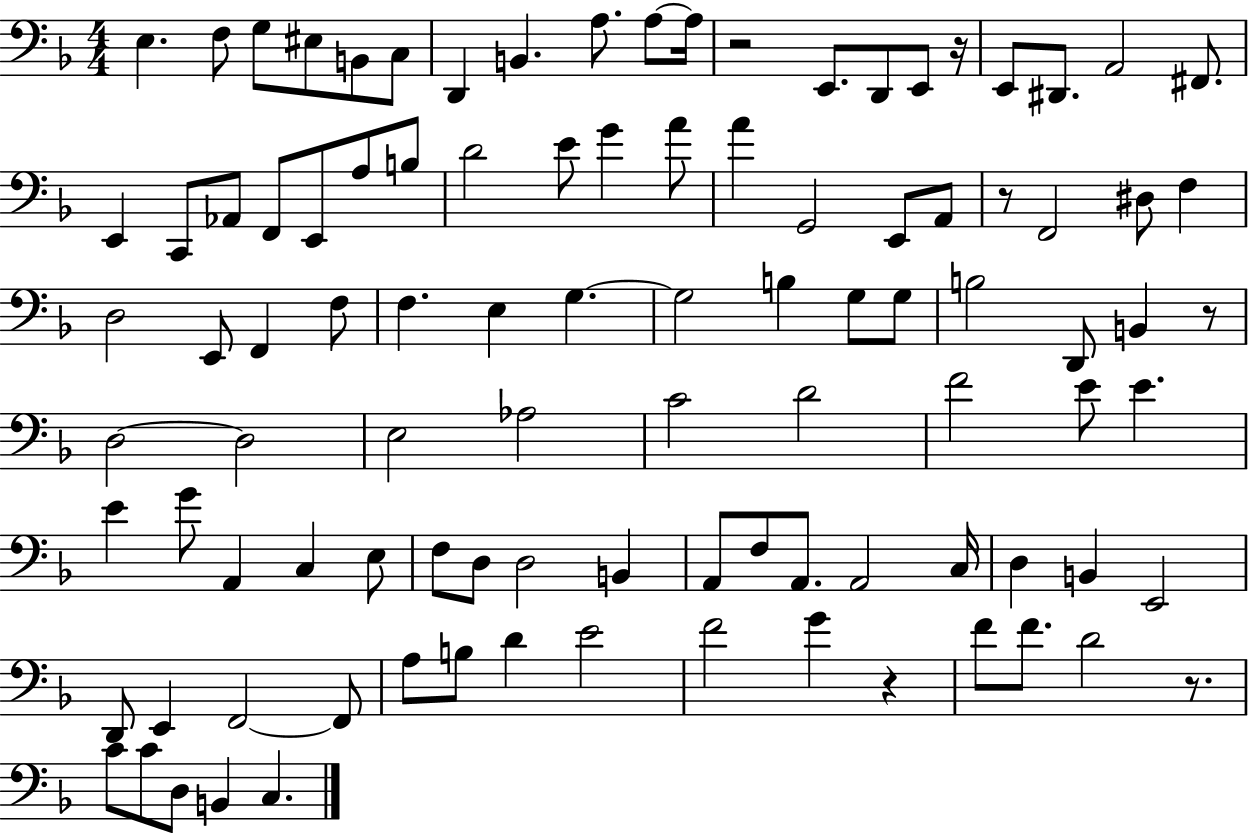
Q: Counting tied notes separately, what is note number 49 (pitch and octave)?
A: D2